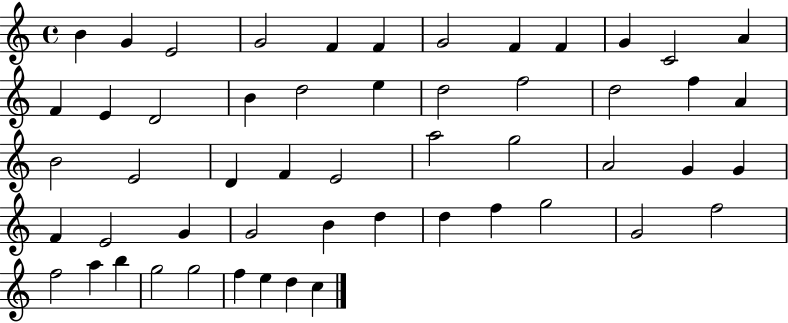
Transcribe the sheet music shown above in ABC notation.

X:1
T:
M:C
L:1/8
K:C
B2 G2 E4 | G4 F2 F2 | G4 F2 F2 | G2 C4 A2 |
F2 E2 D4 | B2 d4 e2 | d4 f4 | d4 f2 A2 |
B4 E4 | D2 F2 E4 | a4 g4 | A4 G2 G2 |
F2 E4 G2 | G4 B2 d2 | d2 f2 g4 | G4 f4 |
f4 a2 b2 | g4 g4 | f2 e2 d2 c2 |]